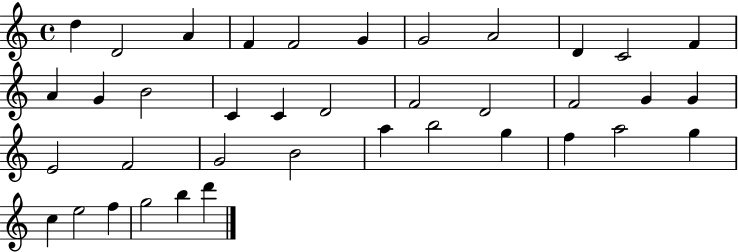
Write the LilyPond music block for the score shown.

{
  \clef treble
  \time 4/4
  \defaultTimeSignature
  \key c \major
  d''4 d'2 a'4 | f'4 f'2 g'4 | g'2 a'2 | d'4 c'2 f'4 | \break a'4 g'4 b'2 | c'4 c'4 d'2 | f'2 d'2 | f'2 g'4 g'4 | \break e'2 f'2 | g'2 b'2 | a''4 b''2 g''4 | f''4 a''2 g''4 | \break c''4 e''2 f''4 | g''2 b''4 d'''4 | \bar "|."
}